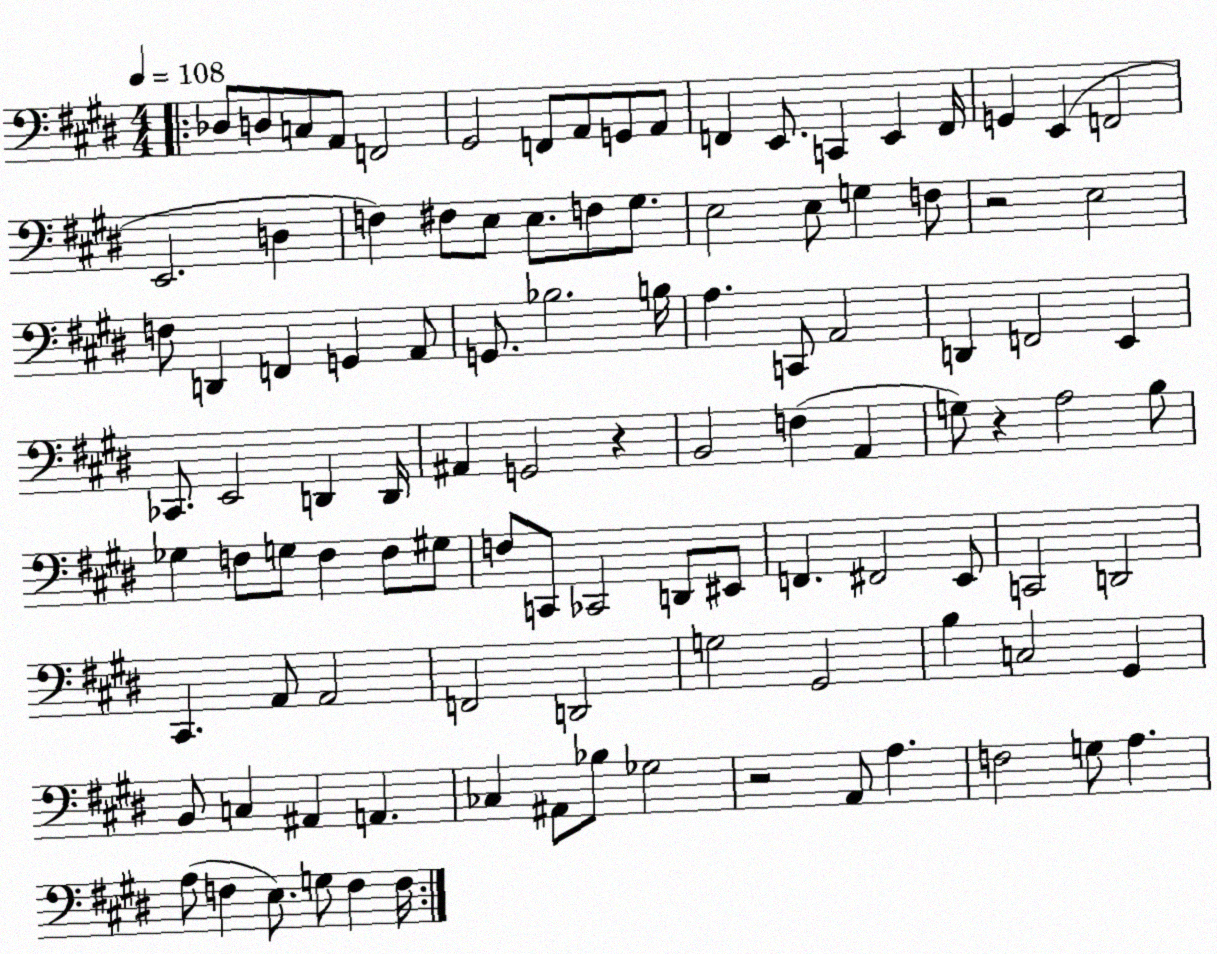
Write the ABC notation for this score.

X:1
T:
M:4/4
L:1/8
Q:1/4=108
K:E clef=bass
|: _D, =D, =C, A,, =F,,4 | G,,4 =F,, A,, =G,, A,, | =F,,2 E,,3/2 =C,,2 E,,2 =F,,/2 | =G,,2 (E,,2 =F,,4 |
E,,6 =D,2 | =F,2) ^F, E, E,3/2 =F, G,3/2 | E,4 E, =G,2 =F, | z4 E,4 |
=F, =D,,2 =F,,2 =G,,2 A,, | =G,,3/2 _B,6 =B,/2 | A,3 =C,, A,,4 | =D,,2 =F,,4 E,,2 |
_C,,3/2 E,,4 =D,,2 =D,,/2 | ^A,,2 =G,,4 z2 | B,,4 (=F,2 A,,2 | =G,) z2 A,4 B, |
_G,2 =F, =G, =F,2 =F, ^G, | =F, =C,, _C,,4 =D,, ^E,, | =F,,3 ^F,,4 E,, | =C,,4 =D,,4 |
C,,3 A,, A,,4 | =F,,4 =D,,4 | =G,4 ^G,,4 | B,2 =C,4 G,,2 |
B,, =C,2 ^A,,2 =A,,3 | _C,2 ^A,, _B, _G,4 | z4 A,, A,3 | =F,4 =G, A,3 |
(A, =F,2 E,3/2) =G, =F,2 =F,/2 :|